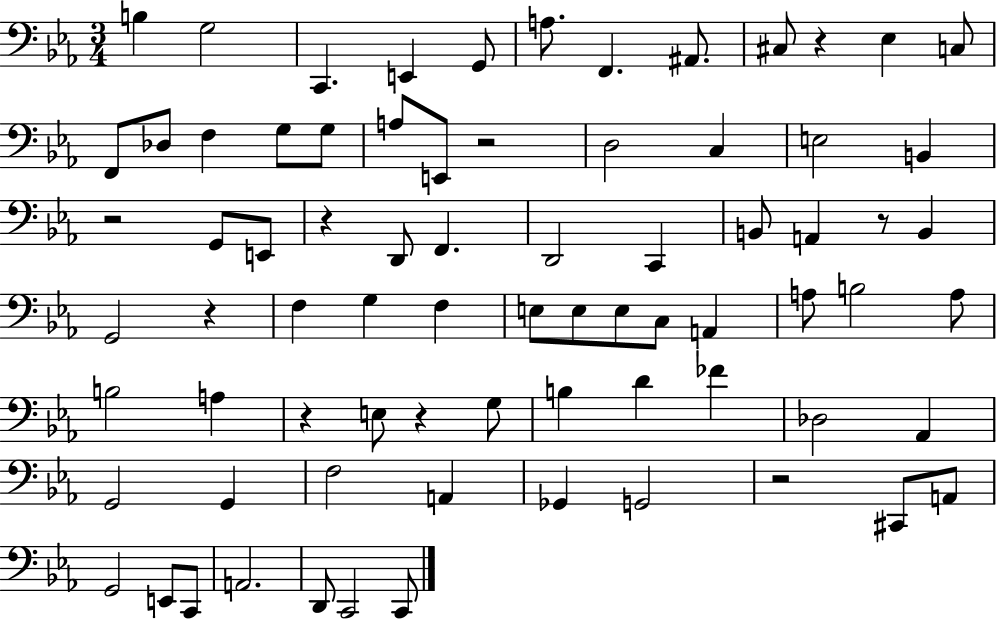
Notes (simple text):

B3/q G3/h C2/q. E2/q G2/e A3/e. F2/q. A#2/e. C#3/e R/q Eb3/q C3/e F2/e Db3/e F3/q G3/e G3/e A3/e E2/e R/h D3/h C3/q E3/h B2/q R/h G2/e E2/e R/q D2/e F2/q. D2/h C2/q B2/e A2/q R/e B2/q G2/h R/q F3/q G3/q F3/q E3/e E3/e E3/e C3/e A2/q A3/e B3/h A3/e B3/h A3/q R/q E3/e R/q G3/e B3/q D4/q Fb4/q Db3/h Ab2/q G2/h G2/q F3/h A2/q Gb2/q G2/h R/h C#2/e A2/e G2/h E2/e C2/e A2/h. D2/e C2/h C2/e